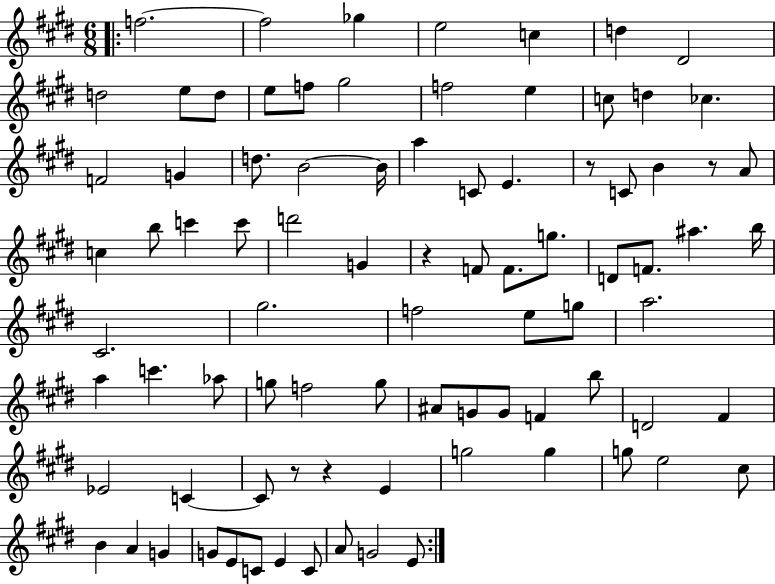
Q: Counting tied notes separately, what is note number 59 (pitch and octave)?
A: B5